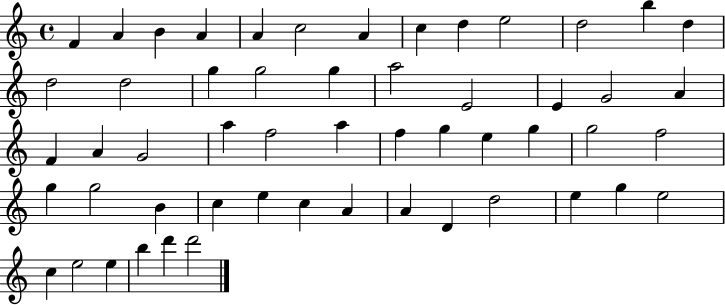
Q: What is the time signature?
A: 4/4